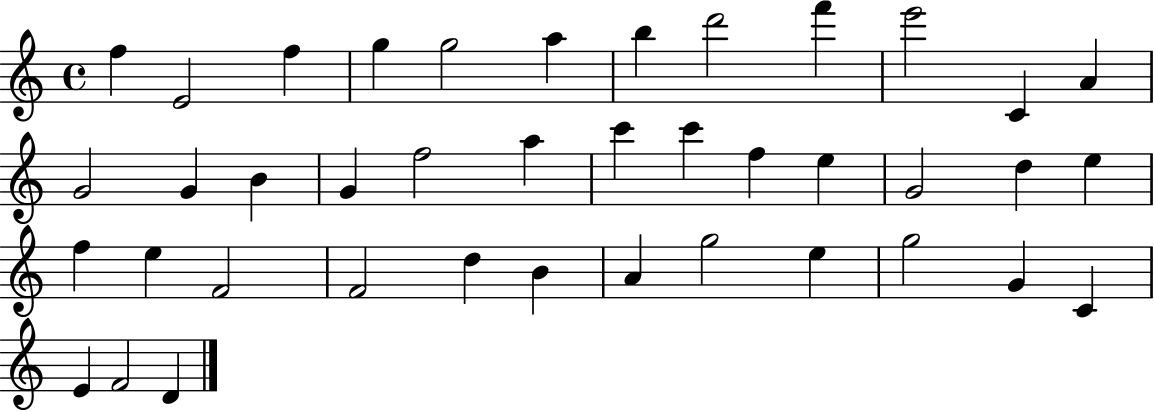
X:1
T:
M:C
L:1/8
K:C
f2 E4 f2 | g2 g4 a2 | b2 d'4 f'2 | e'4 C2 A2 |
G4 G2 B2 | G2 f4 a2 | c'2 c'2 f2 e2 | G4 d2 e2 |
f2 e2 F4 | F4 d2 B2 | A2 g4 e2 | g4 G2 C2 |
E2 F4 D2 |]